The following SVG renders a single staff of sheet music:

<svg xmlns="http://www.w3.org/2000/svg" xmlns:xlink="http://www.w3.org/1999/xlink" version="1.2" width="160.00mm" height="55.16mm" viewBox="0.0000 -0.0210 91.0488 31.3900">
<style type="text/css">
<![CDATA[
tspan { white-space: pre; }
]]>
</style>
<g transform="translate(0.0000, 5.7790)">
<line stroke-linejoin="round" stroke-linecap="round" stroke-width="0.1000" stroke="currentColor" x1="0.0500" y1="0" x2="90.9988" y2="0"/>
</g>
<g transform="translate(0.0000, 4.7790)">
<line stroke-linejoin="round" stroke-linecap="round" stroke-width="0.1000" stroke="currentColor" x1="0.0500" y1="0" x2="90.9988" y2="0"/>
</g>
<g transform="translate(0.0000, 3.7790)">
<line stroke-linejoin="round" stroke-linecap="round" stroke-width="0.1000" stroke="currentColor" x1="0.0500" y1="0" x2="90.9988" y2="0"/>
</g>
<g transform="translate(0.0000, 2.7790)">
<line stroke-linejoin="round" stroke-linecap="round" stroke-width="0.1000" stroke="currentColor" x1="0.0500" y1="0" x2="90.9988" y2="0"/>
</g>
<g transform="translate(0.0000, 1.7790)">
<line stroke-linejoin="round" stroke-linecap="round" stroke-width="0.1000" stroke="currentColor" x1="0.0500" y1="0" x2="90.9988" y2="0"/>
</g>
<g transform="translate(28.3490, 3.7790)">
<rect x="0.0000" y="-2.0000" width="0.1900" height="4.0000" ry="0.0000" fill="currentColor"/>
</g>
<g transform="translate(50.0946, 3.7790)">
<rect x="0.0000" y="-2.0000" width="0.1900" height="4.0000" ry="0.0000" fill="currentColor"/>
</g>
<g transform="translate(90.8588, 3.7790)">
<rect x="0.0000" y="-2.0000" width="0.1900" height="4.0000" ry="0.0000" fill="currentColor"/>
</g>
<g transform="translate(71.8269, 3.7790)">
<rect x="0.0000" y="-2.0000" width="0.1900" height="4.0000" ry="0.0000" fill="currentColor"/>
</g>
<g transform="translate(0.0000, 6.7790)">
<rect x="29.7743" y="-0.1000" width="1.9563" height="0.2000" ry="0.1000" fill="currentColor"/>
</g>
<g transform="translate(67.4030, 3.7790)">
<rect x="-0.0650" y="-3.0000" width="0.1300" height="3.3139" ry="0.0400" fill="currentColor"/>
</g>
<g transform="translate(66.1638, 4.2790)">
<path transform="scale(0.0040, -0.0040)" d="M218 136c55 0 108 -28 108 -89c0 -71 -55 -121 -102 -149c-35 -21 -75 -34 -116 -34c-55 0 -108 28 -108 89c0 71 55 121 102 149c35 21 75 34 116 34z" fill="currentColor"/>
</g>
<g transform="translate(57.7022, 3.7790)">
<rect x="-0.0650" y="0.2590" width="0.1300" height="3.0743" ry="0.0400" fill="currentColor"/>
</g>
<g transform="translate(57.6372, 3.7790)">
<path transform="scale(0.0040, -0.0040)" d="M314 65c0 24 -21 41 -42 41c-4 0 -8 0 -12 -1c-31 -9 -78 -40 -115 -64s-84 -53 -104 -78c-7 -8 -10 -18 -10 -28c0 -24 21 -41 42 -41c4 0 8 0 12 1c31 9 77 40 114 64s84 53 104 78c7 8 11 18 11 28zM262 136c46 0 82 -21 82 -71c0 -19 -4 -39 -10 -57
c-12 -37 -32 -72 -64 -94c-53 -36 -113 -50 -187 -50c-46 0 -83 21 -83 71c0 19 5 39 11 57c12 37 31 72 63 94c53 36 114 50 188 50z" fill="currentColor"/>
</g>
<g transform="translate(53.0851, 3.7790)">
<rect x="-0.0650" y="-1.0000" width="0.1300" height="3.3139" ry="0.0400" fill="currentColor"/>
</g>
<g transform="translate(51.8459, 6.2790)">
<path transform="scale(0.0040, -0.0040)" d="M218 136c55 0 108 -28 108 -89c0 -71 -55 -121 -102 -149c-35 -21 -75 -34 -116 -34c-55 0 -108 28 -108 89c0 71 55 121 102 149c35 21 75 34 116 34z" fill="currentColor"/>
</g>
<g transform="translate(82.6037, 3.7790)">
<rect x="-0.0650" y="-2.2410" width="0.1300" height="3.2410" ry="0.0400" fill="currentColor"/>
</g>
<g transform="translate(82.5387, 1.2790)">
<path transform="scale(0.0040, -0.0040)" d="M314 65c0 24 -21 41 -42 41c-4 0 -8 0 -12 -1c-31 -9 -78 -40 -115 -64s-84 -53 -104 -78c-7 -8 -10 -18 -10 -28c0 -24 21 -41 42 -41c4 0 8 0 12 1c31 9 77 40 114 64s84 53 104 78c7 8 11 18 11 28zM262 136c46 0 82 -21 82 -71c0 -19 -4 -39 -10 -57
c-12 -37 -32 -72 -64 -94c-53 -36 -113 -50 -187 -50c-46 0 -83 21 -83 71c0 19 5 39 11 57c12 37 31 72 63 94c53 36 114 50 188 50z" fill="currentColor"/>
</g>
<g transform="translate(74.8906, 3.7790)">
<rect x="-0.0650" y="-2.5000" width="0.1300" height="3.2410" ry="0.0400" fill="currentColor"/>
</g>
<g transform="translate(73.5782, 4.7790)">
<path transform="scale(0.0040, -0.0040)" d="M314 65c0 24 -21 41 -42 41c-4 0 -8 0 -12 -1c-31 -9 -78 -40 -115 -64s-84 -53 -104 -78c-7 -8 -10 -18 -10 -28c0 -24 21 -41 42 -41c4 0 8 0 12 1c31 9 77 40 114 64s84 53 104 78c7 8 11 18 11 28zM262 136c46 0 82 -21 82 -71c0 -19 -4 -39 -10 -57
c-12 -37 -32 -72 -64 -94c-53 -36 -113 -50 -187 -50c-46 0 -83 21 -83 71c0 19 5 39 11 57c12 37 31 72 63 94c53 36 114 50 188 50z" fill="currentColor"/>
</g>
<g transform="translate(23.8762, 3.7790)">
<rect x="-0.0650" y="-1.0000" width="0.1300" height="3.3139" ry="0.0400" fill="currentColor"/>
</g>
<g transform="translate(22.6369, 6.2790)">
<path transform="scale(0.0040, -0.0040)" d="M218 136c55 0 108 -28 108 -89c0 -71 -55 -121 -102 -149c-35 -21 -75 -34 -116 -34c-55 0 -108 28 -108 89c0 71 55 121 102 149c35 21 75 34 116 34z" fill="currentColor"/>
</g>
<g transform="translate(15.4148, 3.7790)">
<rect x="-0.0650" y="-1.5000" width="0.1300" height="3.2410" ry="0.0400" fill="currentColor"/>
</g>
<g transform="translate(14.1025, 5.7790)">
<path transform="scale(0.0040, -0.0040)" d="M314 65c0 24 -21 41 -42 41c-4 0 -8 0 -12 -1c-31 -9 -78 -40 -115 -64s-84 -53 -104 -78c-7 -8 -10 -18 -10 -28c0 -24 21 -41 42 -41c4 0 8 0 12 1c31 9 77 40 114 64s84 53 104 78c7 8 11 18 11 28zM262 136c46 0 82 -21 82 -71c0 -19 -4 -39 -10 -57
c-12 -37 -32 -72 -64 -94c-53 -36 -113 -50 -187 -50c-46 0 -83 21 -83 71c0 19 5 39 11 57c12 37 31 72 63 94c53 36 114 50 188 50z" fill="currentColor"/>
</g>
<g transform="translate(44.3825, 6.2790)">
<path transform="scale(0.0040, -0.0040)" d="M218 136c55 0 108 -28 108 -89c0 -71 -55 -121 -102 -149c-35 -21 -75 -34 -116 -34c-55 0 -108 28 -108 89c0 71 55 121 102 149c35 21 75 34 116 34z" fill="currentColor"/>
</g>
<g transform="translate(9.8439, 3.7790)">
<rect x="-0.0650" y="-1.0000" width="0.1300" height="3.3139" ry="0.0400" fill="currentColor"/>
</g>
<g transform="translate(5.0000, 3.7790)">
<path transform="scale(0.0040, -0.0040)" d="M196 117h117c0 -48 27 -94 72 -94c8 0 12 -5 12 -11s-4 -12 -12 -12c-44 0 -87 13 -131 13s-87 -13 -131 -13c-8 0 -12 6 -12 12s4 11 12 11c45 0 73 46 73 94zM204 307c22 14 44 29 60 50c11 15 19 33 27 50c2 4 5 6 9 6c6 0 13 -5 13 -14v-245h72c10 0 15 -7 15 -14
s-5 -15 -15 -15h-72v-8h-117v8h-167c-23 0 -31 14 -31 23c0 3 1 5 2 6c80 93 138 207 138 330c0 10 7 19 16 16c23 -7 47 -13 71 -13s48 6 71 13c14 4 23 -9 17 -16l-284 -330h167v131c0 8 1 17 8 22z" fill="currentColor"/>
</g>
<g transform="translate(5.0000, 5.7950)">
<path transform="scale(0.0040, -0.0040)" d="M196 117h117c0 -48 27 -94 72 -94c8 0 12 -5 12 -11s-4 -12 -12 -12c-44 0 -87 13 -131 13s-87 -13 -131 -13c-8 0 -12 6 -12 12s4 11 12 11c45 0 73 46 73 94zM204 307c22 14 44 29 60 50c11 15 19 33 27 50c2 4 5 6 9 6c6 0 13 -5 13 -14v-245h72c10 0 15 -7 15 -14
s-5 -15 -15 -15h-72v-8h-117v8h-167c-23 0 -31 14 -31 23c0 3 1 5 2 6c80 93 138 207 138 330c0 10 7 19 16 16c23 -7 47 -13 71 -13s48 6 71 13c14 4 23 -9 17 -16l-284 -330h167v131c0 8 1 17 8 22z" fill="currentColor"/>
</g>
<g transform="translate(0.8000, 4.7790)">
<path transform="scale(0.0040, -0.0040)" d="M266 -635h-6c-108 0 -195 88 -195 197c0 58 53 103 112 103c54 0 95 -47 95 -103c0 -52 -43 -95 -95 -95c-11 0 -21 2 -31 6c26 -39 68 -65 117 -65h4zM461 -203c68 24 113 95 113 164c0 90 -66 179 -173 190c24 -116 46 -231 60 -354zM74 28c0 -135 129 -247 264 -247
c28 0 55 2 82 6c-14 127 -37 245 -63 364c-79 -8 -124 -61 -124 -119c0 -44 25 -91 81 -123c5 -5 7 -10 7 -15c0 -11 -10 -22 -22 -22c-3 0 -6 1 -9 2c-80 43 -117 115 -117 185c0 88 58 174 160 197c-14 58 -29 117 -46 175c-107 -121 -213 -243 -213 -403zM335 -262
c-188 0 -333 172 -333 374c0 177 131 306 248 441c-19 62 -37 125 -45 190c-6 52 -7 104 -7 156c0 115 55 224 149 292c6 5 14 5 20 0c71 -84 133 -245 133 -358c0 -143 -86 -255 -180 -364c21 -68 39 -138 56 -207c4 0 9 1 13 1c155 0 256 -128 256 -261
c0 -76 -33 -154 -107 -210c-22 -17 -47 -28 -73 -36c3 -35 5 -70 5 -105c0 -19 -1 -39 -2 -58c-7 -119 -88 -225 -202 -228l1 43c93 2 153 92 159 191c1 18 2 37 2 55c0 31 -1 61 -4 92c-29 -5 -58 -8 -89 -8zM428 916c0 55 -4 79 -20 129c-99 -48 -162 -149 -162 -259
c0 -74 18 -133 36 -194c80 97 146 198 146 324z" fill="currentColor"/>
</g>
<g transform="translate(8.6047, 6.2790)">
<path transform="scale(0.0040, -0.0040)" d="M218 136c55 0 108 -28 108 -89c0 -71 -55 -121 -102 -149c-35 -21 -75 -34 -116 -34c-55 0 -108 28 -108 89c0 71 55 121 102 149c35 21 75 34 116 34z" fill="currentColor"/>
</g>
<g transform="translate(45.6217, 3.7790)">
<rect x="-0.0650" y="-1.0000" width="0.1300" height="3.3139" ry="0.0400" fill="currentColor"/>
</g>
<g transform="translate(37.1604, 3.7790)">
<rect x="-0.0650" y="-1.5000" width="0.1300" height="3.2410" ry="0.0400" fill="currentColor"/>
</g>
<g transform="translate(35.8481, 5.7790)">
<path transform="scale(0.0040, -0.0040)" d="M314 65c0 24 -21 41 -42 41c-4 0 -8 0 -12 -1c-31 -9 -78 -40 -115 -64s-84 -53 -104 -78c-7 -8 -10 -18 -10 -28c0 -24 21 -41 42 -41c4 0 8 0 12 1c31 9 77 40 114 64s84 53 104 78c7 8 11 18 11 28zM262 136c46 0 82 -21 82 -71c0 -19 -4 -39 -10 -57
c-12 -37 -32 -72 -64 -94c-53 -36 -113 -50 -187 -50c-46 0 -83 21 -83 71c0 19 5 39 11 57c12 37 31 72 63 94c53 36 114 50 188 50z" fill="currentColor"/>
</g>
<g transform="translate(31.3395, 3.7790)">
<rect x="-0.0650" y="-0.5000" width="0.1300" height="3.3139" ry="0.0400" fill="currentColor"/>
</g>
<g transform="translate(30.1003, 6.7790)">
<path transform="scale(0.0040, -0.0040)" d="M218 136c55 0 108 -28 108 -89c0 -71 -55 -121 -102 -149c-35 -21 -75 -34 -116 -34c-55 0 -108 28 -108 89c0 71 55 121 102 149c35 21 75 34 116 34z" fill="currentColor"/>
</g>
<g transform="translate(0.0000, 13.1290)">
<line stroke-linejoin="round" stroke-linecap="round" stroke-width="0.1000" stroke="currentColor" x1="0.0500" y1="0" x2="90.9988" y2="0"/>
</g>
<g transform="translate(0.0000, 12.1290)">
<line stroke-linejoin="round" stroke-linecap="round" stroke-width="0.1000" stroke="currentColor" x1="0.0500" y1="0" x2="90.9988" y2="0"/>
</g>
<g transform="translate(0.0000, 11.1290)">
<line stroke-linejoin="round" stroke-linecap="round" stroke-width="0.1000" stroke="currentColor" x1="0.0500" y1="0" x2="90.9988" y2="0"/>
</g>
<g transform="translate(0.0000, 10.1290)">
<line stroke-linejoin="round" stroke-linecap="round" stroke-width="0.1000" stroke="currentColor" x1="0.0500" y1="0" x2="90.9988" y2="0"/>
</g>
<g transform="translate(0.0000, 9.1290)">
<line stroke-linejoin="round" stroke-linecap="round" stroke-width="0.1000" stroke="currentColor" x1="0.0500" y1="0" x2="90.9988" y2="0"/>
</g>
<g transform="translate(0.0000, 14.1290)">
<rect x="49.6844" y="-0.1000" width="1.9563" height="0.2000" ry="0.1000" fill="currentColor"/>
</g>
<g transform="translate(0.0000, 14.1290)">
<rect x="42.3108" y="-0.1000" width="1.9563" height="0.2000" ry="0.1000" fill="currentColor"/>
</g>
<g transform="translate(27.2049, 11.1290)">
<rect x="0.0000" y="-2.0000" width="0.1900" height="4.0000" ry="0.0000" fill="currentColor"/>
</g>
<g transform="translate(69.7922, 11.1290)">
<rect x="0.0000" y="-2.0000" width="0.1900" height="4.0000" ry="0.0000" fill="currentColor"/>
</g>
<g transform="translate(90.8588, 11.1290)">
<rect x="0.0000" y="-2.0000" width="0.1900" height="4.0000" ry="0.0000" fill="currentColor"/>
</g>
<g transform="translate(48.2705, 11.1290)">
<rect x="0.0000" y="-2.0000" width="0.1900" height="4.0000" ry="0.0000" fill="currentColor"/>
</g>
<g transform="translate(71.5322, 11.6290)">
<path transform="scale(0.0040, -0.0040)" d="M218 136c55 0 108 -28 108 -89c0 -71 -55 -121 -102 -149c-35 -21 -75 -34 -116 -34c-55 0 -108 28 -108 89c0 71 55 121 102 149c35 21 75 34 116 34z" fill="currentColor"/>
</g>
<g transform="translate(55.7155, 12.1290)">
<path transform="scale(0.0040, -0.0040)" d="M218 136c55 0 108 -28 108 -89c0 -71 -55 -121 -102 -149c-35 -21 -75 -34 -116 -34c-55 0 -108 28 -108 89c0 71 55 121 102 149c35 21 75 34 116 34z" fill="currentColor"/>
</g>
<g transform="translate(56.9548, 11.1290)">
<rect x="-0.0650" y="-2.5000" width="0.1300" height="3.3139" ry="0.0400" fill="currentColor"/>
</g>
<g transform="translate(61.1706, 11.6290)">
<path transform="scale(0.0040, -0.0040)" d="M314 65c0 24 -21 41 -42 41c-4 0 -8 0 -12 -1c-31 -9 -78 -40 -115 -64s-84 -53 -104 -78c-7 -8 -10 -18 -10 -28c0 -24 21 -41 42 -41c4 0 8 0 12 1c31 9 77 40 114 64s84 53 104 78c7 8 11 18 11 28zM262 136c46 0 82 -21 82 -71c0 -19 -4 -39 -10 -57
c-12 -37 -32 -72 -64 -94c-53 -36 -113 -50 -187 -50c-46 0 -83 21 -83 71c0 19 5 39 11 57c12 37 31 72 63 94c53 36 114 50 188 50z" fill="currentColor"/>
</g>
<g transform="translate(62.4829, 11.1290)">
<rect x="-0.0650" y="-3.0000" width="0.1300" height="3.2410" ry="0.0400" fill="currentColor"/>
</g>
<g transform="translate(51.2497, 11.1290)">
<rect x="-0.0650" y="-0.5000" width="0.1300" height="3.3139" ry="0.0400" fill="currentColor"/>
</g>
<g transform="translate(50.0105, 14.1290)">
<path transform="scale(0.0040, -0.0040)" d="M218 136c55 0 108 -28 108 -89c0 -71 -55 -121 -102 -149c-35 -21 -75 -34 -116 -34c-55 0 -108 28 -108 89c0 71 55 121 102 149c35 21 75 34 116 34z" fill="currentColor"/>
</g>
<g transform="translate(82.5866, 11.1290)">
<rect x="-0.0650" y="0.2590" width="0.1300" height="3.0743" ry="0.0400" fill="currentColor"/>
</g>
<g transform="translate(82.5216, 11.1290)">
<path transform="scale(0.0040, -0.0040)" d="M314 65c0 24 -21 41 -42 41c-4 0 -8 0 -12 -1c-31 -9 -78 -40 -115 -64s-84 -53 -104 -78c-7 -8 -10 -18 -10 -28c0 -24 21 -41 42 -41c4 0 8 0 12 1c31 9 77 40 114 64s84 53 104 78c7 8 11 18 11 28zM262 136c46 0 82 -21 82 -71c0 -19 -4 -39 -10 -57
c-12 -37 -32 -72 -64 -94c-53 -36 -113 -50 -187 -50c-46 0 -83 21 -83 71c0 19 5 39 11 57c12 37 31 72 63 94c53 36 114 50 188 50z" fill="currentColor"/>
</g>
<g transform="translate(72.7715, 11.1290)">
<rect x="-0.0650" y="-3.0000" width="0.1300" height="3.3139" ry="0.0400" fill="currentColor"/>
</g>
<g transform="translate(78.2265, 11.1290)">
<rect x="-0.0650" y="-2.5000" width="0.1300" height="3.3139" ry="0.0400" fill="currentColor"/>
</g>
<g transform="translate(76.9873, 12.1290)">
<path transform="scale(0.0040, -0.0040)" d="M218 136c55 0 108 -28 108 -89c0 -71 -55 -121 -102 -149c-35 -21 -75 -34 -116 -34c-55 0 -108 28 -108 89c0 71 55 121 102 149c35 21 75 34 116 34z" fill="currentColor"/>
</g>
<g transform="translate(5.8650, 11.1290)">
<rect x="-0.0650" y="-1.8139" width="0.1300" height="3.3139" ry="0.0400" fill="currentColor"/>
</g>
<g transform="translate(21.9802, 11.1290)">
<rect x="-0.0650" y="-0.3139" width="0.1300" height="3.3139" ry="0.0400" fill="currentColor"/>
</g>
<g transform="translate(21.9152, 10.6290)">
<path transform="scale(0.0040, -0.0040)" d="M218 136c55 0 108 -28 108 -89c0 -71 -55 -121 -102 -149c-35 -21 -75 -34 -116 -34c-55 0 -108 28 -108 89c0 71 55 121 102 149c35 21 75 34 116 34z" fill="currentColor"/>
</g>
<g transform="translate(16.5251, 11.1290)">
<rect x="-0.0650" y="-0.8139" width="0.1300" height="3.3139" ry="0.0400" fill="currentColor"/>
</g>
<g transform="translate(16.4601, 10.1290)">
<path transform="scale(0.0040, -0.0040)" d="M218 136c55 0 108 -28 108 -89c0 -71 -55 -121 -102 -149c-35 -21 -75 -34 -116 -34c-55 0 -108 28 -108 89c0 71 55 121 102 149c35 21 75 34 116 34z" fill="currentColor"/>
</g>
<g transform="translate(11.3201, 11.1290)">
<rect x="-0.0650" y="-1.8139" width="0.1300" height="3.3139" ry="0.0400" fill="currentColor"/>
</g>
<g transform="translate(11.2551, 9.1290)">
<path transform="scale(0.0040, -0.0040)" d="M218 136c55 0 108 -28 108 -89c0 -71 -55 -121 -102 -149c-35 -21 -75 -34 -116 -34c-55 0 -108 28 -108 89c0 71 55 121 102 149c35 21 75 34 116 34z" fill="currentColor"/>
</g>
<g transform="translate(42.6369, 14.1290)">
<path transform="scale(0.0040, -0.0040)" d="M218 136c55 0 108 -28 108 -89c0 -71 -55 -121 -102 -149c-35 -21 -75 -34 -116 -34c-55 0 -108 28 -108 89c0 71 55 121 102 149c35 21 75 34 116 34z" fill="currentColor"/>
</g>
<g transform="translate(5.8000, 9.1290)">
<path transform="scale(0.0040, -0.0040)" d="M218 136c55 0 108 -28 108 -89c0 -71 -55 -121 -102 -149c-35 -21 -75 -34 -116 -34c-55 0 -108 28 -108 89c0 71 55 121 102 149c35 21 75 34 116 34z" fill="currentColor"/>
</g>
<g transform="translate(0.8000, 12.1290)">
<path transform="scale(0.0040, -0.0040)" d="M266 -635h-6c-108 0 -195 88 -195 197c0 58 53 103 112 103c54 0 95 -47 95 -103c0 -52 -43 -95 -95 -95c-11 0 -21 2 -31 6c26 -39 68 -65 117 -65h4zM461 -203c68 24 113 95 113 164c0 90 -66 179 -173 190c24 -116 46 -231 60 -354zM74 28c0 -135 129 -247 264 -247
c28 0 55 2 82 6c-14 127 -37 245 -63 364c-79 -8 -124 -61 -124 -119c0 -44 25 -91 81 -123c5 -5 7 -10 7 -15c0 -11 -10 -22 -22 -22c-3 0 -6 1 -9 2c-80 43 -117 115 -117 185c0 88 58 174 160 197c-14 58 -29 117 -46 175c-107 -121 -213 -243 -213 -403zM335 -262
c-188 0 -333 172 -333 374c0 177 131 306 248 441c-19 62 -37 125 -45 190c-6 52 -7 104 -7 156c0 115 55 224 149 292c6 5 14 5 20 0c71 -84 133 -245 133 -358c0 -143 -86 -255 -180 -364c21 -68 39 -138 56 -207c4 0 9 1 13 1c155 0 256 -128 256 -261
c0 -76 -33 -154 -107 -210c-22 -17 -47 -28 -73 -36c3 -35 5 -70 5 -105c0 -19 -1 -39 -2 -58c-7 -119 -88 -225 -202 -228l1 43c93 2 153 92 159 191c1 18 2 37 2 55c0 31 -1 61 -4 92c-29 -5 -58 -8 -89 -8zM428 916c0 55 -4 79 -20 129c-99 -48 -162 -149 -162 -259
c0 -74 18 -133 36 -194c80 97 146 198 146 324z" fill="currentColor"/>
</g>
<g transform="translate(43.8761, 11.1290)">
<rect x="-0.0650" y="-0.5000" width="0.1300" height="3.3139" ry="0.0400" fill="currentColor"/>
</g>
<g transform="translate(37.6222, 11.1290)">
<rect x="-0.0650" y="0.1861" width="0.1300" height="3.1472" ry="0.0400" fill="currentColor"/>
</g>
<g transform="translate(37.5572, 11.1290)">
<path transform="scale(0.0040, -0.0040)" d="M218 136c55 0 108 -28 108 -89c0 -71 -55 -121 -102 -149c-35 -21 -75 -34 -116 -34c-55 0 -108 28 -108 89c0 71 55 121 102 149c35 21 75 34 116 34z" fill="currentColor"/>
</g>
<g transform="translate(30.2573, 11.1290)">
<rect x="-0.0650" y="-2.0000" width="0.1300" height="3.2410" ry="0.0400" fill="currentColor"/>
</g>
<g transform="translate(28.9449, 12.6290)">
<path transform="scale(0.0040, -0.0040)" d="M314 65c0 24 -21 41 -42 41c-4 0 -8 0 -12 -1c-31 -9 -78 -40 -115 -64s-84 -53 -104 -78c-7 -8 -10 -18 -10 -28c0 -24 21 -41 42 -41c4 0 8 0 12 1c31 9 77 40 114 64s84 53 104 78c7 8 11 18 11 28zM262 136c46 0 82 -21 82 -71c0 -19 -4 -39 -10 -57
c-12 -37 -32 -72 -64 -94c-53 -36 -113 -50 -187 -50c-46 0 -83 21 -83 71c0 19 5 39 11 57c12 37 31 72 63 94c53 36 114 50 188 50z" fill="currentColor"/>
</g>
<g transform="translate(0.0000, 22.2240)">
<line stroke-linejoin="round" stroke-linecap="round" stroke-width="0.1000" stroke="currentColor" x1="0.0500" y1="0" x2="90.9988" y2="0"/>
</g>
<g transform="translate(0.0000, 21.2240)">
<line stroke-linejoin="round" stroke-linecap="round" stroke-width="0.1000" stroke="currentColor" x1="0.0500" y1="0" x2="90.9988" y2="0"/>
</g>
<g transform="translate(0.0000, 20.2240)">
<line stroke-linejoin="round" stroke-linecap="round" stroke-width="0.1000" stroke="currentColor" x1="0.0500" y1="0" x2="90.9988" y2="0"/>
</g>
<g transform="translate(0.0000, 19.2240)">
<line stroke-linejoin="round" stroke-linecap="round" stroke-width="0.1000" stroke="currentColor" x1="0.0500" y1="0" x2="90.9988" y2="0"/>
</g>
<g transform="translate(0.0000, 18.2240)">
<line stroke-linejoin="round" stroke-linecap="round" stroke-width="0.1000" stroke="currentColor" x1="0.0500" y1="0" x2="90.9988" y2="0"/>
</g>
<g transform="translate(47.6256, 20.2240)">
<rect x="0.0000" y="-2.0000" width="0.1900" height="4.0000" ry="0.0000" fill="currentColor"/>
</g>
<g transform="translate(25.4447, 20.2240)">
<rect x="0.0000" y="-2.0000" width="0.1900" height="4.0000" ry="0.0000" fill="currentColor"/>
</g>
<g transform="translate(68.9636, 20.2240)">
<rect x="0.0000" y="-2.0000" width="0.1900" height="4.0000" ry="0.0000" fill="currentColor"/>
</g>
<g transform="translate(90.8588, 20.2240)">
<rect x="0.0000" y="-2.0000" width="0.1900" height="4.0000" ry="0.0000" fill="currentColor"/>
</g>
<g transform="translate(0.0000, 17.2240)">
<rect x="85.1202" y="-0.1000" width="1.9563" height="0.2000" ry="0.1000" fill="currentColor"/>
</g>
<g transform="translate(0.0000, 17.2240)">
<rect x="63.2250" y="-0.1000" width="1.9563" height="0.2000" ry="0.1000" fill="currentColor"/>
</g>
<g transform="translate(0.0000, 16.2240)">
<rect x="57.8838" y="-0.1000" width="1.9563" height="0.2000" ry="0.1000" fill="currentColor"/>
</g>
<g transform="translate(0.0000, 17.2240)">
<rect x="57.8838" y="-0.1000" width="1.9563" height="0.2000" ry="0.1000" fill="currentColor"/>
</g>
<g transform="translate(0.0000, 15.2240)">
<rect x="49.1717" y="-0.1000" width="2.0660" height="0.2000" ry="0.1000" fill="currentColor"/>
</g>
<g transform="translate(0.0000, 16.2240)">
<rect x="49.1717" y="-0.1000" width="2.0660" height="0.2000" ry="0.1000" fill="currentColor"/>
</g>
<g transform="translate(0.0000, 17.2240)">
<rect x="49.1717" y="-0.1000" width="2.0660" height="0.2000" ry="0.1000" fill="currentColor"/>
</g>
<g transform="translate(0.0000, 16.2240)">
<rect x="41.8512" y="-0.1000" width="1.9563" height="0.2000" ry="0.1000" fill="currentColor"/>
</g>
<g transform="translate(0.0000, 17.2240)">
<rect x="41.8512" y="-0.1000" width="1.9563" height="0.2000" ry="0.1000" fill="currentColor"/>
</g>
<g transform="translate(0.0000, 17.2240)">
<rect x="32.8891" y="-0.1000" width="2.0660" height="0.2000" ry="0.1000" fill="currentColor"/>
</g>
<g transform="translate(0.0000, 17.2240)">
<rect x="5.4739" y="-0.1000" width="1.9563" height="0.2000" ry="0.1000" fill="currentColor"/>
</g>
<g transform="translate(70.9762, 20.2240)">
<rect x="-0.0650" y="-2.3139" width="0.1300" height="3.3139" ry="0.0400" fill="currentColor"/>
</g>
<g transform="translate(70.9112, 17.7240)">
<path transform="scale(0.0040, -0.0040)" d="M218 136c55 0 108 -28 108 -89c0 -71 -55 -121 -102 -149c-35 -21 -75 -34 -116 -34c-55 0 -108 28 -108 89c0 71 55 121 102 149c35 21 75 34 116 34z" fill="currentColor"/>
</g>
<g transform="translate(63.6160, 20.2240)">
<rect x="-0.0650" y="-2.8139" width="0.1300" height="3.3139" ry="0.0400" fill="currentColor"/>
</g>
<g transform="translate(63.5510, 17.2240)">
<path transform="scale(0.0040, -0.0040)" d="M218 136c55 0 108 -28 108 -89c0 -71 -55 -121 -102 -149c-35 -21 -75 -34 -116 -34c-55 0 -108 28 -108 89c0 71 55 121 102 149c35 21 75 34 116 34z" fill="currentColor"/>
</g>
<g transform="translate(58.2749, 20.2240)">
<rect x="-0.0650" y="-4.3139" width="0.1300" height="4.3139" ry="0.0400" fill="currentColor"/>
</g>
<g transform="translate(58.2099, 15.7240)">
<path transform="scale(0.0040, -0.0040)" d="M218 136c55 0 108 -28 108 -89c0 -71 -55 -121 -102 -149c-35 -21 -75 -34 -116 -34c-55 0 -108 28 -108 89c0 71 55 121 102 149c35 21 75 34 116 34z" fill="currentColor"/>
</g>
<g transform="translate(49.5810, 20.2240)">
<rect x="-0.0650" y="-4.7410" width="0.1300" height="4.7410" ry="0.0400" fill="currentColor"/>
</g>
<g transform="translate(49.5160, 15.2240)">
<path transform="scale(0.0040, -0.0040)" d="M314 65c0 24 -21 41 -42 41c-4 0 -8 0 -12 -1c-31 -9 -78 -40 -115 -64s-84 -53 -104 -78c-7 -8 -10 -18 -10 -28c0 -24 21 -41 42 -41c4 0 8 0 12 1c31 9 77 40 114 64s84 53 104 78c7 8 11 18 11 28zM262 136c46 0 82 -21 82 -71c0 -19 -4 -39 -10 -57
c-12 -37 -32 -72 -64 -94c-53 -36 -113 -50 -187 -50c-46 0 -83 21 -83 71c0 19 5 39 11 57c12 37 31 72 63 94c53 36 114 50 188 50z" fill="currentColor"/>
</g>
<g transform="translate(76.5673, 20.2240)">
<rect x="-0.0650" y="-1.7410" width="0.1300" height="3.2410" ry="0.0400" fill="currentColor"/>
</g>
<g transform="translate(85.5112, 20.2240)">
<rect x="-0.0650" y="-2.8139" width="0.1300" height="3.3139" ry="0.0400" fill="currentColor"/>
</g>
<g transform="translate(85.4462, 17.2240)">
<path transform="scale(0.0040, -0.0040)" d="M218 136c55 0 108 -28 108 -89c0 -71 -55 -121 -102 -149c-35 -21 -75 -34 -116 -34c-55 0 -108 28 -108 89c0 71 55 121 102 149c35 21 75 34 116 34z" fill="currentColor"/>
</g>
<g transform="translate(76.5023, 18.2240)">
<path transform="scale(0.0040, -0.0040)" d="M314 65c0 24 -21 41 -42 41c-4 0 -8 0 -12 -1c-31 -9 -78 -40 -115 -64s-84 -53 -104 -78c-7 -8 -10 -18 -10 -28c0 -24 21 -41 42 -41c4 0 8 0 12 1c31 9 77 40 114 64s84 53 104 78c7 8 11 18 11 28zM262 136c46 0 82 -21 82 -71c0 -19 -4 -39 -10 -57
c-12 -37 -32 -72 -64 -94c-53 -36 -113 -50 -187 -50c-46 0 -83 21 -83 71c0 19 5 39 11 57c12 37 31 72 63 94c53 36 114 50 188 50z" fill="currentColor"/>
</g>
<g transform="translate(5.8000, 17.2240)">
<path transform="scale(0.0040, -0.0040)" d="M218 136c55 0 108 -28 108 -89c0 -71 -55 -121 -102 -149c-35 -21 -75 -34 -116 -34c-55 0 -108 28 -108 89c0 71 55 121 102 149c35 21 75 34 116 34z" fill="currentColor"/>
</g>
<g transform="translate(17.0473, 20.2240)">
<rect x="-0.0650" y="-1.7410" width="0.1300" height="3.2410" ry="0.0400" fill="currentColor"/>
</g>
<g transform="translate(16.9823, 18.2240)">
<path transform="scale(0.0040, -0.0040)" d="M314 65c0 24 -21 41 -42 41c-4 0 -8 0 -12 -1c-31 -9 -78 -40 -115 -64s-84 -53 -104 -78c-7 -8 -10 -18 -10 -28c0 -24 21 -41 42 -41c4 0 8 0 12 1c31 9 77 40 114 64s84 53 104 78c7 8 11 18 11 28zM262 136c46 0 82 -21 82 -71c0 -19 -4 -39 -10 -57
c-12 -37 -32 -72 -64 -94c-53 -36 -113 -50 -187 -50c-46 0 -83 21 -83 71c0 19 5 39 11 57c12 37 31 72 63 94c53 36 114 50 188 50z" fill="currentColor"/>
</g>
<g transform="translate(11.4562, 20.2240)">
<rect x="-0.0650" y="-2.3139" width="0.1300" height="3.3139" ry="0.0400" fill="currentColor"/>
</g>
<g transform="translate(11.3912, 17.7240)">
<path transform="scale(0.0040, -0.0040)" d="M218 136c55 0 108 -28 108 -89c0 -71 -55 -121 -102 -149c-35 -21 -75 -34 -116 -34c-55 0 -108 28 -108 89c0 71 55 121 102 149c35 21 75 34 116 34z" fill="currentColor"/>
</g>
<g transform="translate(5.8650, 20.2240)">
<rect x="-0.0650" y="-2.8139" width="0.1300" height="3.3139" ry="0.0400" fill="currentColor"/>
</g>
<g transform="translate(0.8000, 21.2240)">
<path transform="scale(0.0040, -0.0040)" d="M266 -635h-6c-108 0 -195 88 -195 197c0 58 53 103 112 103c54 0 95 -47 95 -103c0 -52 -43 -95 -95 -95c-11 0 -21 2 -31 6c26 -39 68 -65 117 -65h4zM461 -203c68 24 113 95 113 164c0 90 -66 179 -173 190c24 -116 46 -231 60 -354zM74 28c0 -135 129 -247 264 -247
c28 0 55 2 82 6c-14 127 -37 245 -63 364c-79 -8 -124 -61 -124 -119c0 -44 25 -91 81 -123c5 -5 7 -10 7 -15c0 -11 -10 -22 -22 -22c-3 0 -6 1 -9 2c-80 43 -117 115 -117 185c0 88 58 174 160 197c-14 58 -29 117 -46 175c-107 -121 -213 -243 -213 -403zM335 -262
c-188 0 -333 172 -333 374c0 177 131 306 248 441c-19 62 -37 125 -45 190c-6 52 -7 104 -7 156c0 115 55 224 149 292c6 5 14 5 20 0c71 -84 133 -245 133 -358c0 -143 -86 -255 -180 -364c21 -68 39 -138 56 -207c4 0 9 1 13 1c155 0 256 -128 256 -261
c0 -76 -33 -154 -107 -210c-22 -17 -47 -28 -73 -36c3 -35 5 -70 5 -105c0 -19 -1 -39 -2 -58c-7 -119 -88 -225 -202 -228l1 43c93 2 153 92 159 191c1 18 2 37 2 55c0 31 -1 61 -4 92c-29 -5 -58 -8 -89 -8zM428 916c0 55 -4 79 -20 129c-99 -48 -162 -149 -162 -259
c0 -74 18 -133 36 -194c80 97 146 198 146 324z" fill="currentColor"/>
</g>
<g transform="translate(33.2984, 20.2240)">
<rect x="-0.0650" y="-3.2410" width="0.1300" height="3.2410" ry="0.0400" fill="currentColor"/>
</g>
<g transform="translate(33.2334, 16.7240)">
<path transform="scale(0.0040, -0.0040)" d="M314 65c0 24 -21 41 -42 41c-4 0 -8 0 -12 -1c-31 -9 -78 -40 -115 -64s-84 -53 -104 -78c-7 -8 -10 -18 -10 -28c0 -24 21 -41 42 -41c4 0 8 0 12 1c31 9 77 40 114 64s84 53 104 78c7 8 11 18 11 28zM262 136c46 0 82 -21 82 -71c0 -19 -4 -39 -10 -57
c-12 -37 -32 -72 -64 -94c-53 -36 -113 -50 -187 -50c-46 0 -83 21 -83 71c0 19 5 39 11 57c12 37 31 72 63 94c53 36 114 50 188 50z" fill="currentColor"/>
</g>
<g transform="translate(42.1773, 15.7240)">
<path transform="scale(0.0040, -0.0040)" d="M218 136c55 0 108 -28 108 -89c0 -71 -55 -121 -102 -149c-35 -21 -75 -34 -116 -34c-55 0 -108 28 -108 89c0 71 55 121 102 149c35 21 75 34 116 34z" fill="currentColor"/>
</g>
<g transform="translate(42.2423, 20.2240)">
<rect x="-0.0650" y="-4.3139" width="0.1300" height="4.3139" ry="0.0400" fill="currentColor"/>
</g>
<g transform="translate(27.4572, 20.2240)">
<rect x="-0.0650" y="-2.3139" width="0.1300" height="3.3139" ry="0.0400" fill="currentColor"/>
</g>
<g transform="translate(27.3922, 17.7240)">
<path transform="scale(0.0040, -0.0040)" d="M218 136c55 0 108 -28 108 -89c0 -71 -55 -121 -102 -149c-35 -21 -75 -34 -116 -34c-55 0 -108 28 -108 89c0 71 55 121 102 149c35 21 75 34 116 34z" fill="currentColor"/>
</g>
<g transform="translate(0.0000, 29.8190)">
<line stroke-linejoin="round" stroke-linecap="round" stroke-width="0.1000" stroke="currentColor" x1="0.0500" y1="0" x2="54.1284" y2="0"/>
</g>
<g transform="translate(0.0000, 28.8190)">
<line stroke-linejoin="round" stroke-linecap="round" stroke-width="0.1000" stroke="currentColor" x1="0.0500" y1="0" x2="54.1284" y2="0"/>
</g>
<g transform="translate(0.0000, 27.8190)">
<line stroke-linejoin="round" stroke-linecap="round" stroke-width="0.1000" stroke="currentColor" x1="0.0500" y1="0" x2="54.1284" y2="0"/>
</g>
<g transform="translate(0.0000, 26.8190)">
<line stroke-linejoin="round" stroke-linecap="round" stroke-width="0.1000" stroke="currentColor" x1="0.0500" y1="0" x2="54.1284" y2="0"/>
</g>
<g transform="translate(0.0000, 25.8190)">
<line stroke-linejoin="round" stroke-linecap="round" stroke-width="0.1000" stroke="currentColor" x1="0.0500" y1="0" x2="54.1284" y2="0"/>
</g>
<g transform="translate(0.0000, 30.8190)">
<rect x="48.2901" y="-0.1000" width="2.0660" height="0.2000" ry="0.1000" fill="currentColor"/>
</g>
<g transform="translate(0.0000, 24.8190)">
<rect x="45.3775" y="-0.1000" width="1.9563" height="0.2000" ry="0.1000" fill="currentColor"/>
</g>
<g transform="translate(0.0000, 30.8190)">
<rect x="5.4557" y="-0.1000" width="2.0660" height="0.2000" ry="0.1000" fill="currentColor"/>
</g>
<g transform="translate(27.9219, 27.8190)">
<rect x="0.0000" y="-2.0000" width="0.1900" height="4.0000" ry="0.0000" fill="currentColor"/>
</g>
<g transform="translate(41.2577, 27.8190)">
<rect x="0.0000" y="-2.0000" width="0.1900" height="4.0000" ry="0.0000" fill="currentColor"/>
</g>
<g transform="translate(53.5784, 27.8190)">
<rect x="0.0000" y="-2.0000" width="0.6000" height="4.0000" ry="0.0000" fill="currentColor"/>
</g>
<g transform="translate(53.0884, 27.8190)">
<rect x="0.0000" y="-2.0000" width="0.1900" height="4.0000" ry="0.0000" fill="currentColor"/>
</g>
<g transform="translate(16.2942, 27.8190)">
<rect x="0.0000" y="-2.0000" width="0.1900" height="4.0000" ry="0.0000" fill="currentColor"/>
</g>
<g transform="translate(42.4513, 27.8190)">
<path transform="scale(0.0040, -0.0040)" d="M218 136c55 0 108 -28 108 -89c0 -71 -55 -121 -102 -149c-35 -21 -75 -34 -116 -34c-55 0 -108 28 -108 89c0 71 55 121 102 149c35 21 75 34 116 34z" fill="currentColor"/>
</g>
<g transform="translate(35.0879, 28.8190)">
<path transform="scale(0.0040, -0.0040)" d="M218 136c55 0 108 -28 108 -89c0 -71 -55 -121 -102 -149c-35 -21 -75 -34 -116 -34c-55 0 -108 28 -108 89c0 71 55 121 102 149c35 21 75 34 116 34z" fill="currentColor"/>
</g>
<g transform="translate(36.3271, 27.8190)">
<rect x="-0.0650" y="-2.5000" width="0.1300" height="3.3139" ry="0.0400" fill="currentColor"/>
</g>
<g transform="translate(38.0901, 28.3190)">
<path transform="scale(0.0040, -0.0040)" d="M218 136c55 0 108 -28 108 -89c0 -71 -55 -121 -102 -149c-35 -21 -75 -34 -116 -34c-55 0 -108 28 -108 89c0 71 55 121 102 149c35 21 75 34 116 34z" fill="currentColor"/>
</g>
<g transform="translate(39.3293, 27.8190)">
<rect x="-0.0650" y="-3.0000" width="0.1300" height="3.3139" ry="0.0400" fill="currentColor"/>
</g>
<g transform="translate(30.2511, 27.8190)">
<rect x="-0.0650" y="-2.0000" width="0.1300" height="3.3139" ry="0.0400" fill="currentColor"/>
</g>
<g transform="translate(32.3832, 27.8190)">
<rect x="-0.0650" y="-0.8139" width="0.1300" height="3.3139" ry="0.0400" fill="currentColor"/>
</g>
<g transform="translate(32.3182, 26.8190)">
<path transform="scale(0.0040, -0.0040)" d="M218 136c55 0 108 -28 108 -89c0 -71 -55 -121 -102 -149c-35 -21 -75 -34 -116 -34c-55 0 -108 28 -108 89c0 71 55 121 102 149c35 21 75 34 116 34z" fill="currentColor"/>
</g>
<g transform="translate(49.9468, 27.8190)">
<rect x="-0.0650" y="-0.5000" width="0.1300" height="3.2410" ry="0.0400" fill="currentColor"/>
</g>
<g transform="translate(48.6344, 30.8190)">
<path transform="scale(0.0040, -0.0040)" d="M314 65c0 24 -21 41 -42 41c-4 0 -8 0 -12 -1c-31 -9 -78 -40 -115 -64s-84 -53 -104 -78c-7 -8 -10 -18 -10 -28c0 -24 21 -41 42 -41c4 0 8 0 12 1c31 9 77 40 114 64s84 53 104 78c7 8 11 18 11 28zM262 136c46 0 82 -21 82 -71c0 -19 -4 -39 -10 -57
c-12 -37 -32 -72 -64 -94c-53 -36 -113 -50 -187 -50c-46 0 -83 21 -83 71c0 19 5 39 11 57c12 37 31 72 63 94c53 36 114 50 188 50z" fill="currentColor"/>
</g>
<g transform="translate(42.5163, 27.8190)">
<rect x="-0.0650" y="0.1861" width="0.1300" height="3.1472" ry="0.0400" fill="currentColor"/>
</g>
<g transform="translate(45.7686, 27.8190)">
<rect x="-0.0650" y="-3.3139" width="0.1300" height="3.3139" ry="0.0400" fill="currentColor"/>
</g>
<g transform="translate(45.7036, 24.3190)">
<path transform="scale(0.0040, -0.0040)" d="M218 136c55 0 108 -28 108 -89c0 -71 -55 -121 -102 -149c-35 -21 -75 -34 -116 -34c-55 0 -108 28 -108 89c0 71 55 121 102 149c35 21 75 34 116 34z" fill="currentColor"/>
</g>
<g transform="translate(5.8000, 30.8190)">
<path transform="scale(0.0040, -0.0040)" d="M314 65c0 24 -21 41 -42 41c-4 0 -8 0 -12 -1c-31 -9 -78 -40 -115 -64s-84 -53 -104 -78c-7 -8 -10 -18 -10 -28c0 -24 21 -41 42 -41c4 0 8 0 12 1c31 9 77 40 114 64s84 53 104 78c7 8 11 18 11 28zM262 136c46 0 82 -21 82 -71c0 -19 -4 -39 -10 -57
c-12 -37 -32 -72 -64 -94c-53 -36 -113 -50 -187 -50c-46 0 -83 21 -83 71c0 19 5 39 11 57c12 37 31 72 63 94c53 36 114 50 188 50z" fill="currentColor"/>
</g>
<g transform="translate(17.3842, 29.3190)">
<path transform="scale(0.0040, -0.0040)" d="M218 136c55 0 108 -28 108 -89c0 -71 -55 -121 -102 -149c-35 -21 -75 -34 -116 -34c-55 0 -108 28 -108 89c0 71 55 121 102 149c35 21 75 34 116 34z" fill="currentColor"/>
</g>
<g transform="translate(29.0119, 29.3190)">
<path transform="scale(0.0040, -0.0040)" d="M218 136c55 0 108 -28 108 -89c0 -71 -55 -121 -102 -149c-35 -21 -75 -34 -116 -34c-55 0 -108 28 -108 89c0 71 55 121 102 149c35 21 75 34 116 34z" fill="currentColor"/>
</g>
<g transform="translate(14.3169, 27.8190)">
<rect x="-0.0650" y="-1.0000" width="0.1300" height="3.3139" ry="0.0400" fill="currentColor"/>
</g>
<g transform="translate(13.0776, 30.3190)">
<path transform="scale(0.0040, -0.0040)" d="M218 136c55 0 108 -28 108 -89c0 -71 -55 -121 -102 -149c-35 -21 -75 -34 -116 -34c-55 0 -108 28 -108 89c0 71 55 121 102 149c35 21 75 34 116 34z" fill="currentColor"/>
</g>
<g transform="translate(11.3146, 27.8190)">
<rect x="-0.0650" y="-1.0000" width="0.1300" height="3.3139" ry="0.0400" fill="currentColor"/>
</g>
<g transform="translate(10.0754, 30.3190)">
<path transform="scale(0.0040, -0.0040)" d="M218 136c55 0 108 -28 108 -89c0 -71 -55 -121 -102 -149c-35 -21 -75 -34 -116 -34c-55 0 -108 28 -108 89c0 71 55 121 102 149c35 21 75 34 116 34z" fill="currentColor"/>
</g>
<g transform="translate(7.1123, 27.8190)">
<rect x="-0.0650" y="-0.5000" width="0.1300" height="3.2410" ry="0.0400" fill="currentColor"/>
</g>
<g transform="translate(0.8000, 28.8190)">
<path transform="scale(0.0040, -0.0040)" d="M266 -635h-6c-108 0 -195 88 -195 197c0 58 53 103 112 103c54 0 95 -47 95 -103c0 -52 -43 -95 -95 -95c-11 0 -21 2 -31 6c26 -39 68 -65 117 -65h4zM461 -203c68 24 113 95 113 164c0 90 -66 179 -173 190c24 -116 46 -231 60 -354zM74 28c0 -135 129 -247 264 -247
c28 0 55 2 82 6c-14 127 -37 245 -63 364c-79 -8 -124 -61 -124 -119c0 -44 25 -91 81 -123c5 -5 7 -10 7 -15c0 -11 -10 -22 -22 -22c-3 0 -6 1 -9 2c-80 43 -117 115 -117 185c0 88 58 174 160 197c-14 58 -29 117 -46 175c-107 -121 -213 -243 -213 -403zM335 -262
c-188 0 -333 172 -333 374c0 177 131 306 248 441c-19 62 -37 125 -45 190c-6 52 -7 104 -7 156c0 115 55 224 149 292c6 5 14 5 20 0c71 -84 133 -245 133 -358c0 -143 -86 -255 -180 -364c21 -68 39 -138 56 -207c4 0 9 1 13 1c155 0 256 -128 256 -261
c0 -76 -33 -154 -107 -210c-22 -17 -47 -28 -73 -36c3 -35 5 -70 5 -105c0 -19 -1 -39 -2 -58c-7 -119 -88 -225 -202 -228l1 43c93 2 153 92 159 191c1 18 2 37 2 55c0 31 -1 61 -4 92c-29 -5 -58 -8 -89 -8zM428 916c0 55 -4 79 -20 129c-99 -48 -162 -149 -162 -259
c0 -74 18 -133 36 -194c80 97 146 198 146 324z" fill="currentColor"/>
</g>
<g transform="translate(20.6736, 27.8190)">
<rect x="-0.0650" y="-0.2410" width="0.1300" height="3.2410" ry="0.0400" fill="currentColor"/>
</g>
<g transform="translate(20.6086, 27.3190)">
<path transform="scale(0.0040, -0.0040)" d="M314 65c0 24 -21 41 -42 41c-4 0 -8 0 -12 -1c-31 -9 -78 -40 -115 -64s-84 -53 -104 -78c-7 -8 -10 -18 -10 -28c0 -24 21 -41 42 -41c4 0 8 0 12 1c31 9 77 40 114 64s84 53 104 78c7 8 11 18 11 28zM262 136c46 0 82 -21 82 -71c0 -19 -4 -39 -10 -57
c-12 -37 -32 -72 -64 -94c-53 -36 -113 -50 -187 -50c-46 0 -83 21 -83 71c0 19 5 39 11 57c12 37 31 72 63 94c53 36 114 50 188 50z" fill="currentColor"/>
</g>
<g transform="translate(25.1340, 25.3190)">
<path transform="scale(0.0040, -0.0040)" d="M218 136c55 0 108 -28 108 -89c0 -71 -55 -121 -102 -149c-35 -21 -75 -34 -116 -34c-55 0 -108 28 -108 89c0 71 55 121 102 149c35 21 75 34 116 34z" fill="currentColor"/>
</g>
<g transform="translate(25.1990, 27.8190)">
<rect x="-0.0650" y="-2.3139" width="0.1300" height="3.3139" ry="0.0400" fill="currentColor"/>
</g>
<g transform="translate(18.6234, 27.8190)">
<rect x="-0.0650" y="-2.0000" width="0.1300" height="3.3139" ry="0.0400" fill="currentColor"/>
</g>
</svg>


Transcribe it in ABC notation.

X:1
T:
M:4/4
L:1/8
K:C
D2 E4 D2 | C2 E4 D2 | D2 B4 A2 | G4 g4 |
f2 f2 d2 c2 | F4 B2 C2 | C2 G2 A4 | A2 G2 B4 |
a2 g2 f4 | g2 b4 d'2 | e'4 d'2 a2 | g2 f4 a2 |
C4 D2 D2 | F2 c4 g2 | F2 d2 G2 A2 | B2 b2 C4 |]